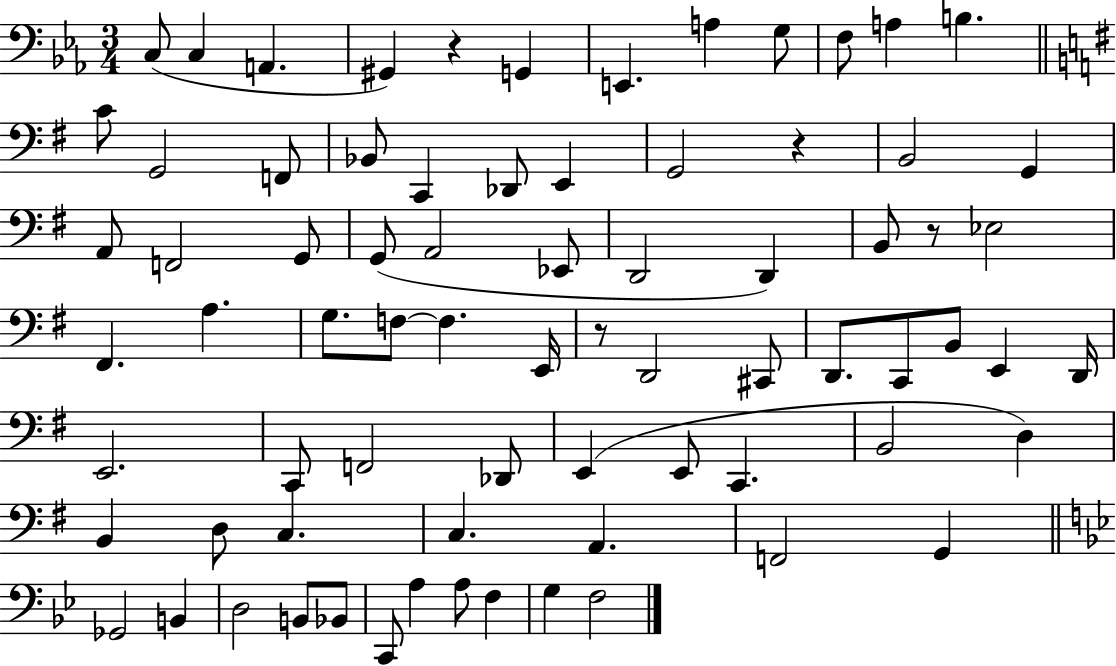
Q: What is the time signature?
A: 3/4